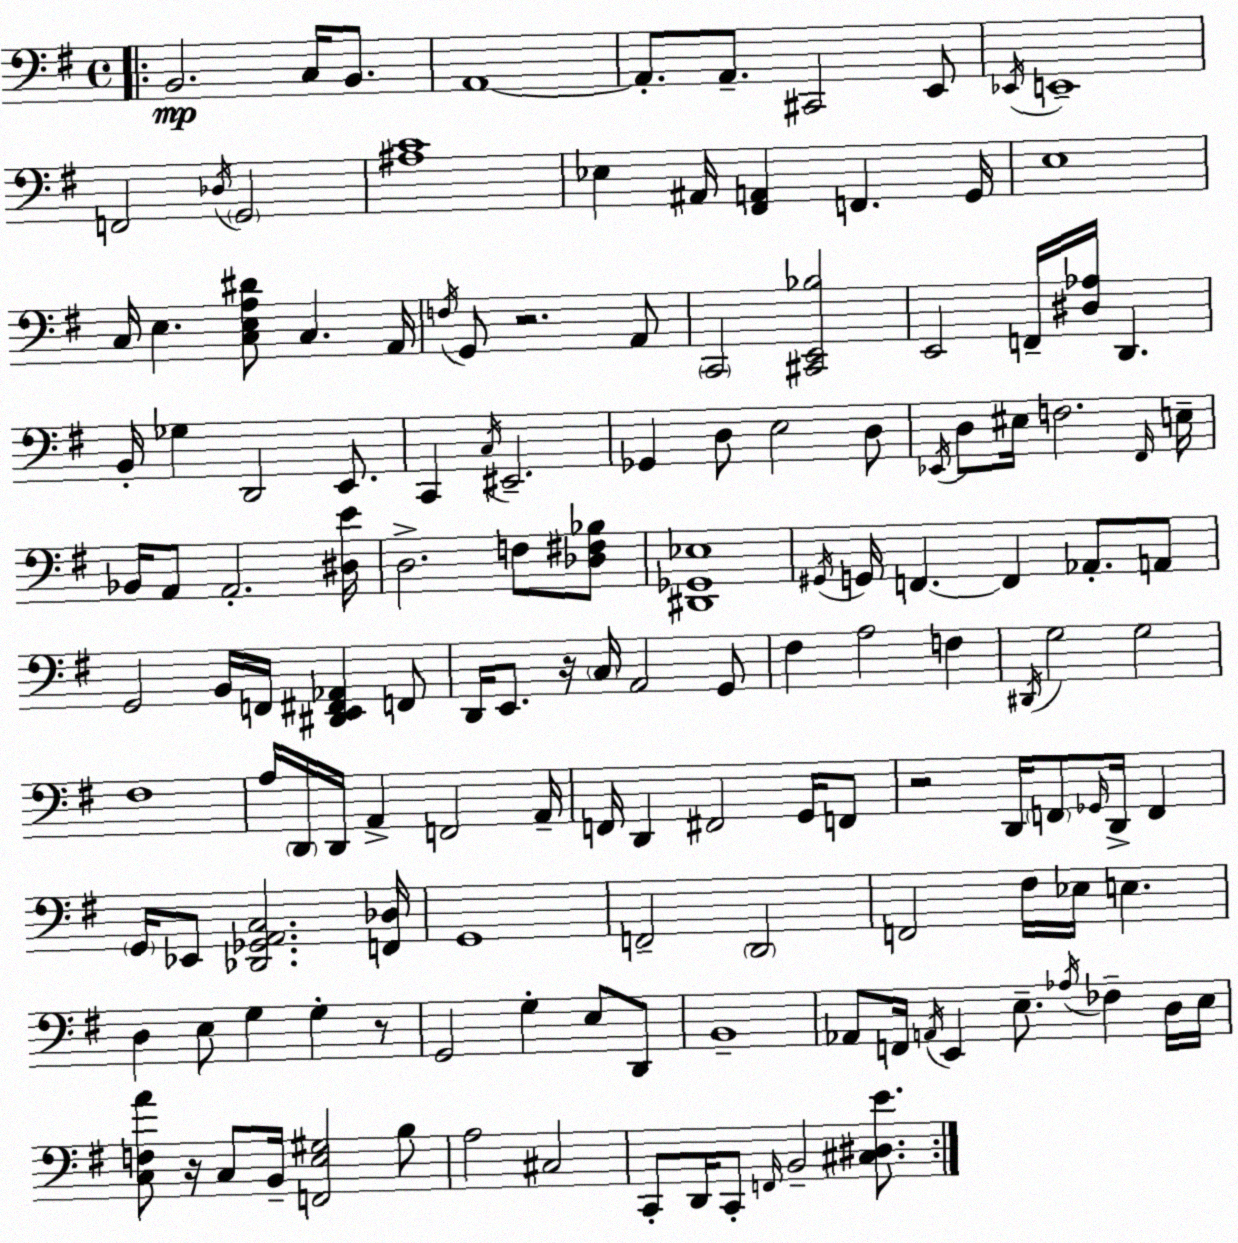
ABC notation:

X:1
T:
M:C
L:1/8
K:Em clef=bass
|: !mp!B,,6 C,/2 B,,3/2 | A,,8- | .A,,3/2 !tenuto!A,,3/2 ^C,,4 E,, | {/_E,,/2} !tenuto!=E,,8 |
=F,,4 {/_D,/2} G,,4 | [^A,C]8 | _E,2 ^A,,/2 [F,,=A,,]2 =F,,3 G,,/2 | E,8 |
C,/2 E,3 [C,E,A,^D] C,3 A,,/2 | {/=F,/2} G,, z6 A,, | C,,4 [^C,,E,,_B,]4 | E,,4 !tenuto!=F,,/2 [^D,_A,]/2 =D,,3 |
.B,,/2 _G,2 D,,4 E,,3/2 | C,,2 {/C,/2} !tenuto!^E,,6 | _G,,2 D, E,4 D, | {/_E,,/2} D, ^E,/2 =F,6 {^F,,/2} !tenuto!=E,/2 |
_B,,/2 A,, .A,,6 [^D,E]/2 | !accent!D,6 =F, [_D,^F,_B,] | [^D,,_G,,_E,]8 | {/^G,,/2} =G,,/2 =F,,3- =F,,2 ._A,,3/2 =A,, |
G,,4 B,,/2 =F,,/2 [^D,,E,,^F,,_A,,]2 =F,, | D,,/2 E,,3/2 z/2 C,/2 A,,4 G,, | F,2 A,4 =F,2 | {/^D,,/2} G,4 G,4 |
F,8 | A,/2 D,,/2 D,,/2 !accent!A,,2 =F,,4 !tenuto!A,,/2 | =F,,/2 D,,2 ^F,,4 G,,/2 =F,, | z4 D,,/2 =F,, {_G,,/2} !accent!D,,/2 =F,,2 |
G,,/2 _E,, [_D,,_G,,A,,C,]6 [=F,,_D,]/2 | G,,8 | !tenuto!=F,,4 D,,4 | =F,,4 ^F,/2 _E,/2 =E,3 |
D,2 E, G,2 .G,2 z | G,,4 .G,2 E, D,, | !tenuto!B,,8 | _A,, =F,,/2 {/=A,,/2} E,,2 !tenuto!E,3/2 {/_A,/2} !tenuto!_F,2 D,/2 E,/2 |
[C,=F,A] z/2 C, !tenuto!B,,/2 [=F,,E,^G,]4 B, | A,4 ^C,4 | .C,, D,,/2 .C,, {=F,,/2} !tenuto!B,,4 [^C,^D,E]3/2 :|